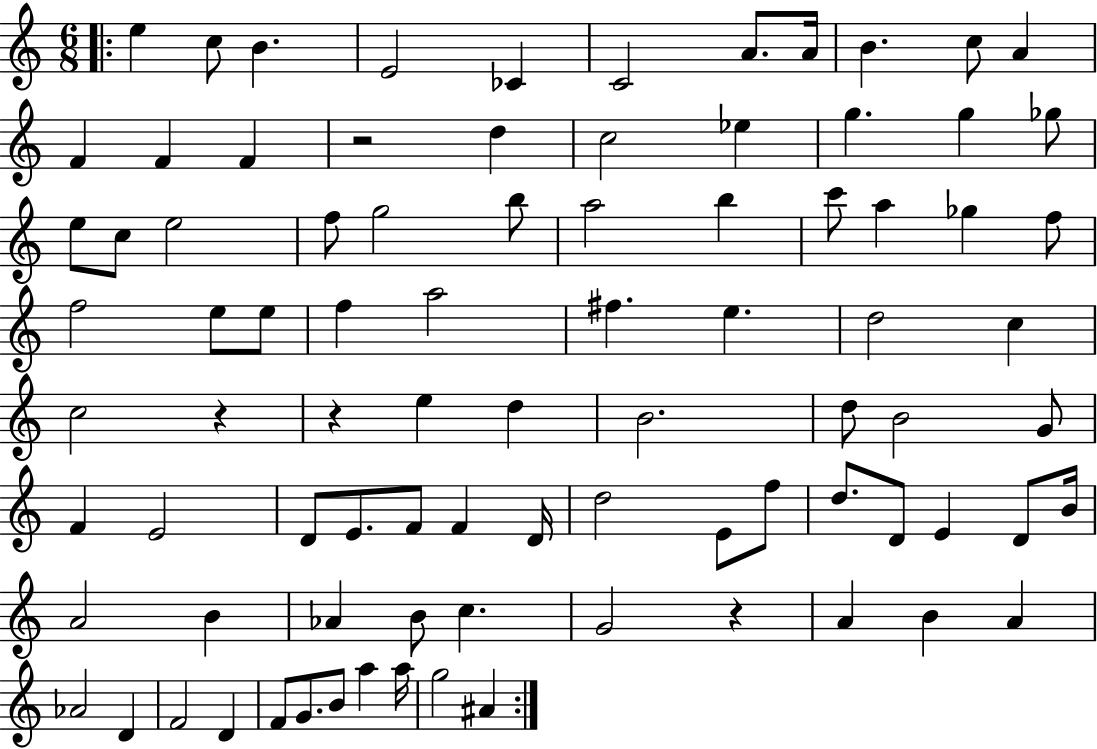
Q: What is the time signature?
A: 6/8